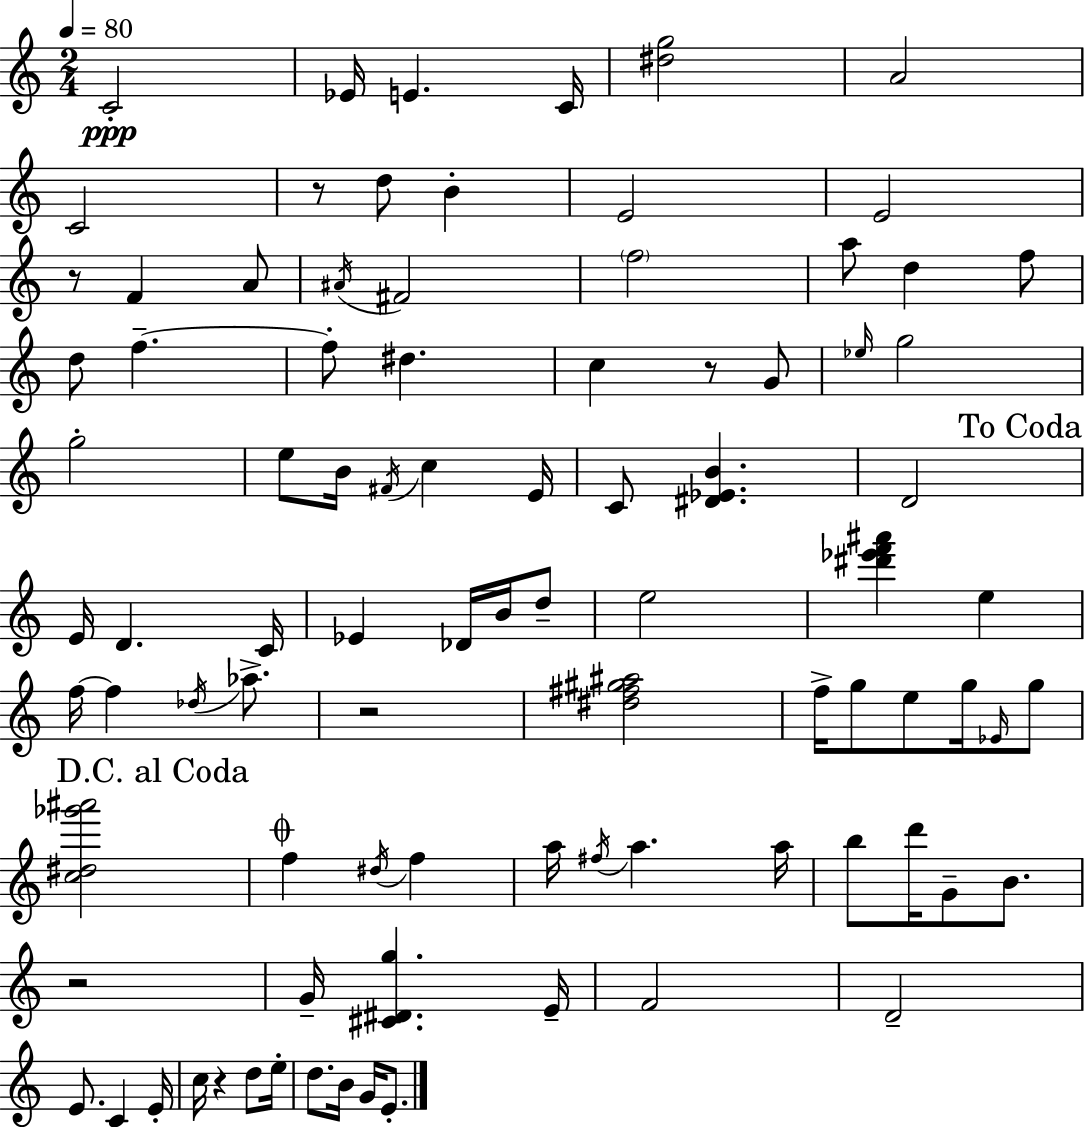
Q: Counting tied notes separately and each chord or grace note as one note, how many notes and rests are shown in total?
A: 90